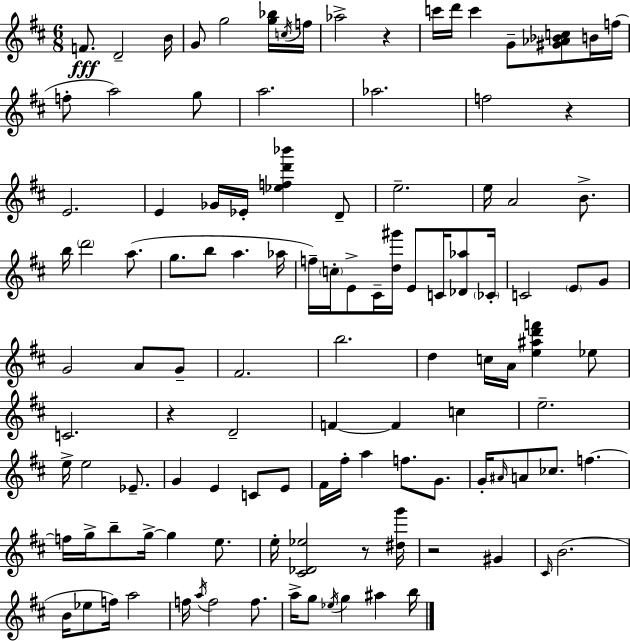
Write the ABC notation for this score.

X:1
T:
M:6/8
L:1/8
K:D
!fff!=F3/2 !tenuto!D4 B/2 | G g4 [g_b]/2 {/=c/2} =f/2 | !accent!_a4 z2 | =c'/2 d'/2 =c'2 !tenuto!G [^G_A_B=c] =B/2 (=f/2 |
.=f a4) g | a6 | _a6 | =f4 z2 |
E6 | E2 _G/2 ._E/2 [_e=fd'_b']2 !tenuto!D | !tenuto!e6 | e/2 A4 !accent!B3/2 |
b/2 d'4 (a3/2 | g3/2 b a3 _a/2 | !tenuto!=f/2) .=c/2 !accent!E !tenuto!^C/2 [d^g']/2 E =C/2 [_D_a] ._C/2 | =C4 E G |
G4 A !tenuto!G | F6 | b6 | d2 =c/2 A/2 [e^ad'=f']2 _e |
=C6 | z2 !tenuto!D4 | =F2- =F2 =c2 | !tenuto!e6 |
!accent!e/2 e4 !tenuto!_E3/2 | G2 E2 =C E | F/2 .f/2 a2 =f3/2 G3/2 | .G/2 {^A/2} =A _c3/2 =f3- |
=f/2 !accent!g/2 !tenuto!b !accent!g/2- g2 e3/2 | .e/2 [C_D_e]4 z [^dg']/2 | z4 ^G2 | {C/2} (B6 |
B/2 _e =f/2) a4 | =f/2 {/a/2} =f4 =f3/2 | !accent!a/2 g {/_e/2} g2 ^a2 b/2 |]